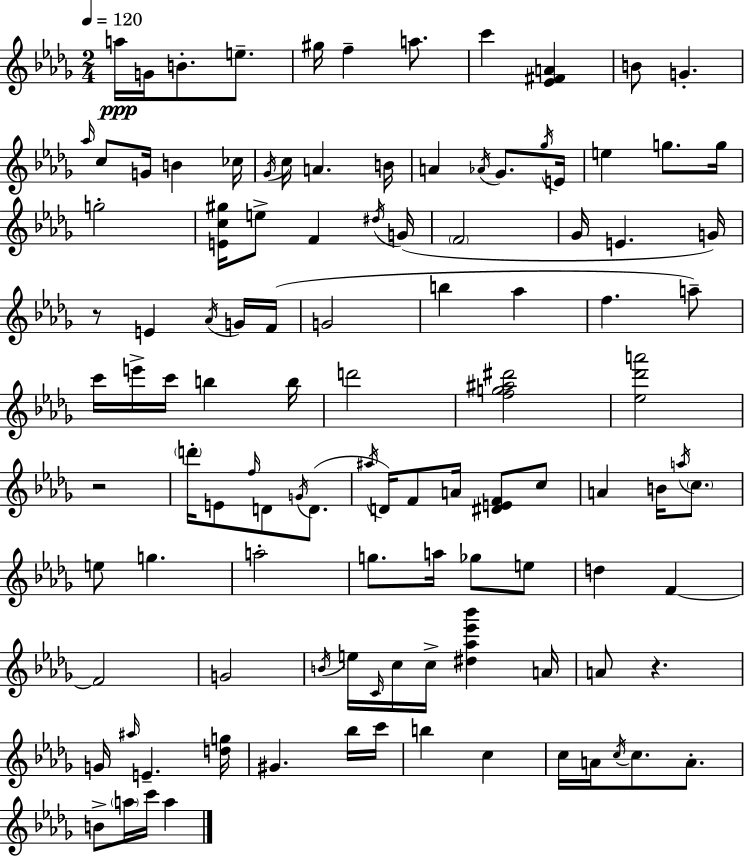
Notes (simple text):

A5/s G4/s B4/e. E5/e. G#5/s F5/q A5/e. C6/q [Eb4,F#4,A4]/q B4/e G4/q. {Ab5/s} C5/e G4/s B4/q Cb5/s {Gb4/s} C5/s A4/q. B4/s A4/q {Ab4/s} Gb4/e. {Gb5/s} E4/s E5/q G5/e. G5/s G5/h [E4,C5,G#5]/s E5/e F4/q {D#5/s} G4/s F4/h Gb4/s E4/q. G4/s R/e E4/q {Ab4/s} G4/s F4/s G4/h B5/q Ab5/q F5/q. A5/e C6/s E6/s C6/s B5/q B5/s D6/h [F5,G5,A#5,D#6]/h [Eb5,Db6,A6]/h R/h D6/s E4/e {F5/s} D4/e {G4/s} D4/e. {A#5/s} D4/s F4/e A4/s [D#4,E4,F4]/e C5/e A4/q B4/s {A5/s} C5/e. E5/e G5/q. A5/h G5/e. A5/s Gb5/e E5/e D5/q F4/q F4/h G4/h {B4/s} E5/s {C4/s} C5/s C5/s [D#5,Ab5,Eb6,Bb6]/q A4/s A4/e R/q. G4/s {A#5/s} E4/q. [D5,G5]/s G#4/q. Bb5/s C6/s B5/q C5/q C5/s A4/s {C5/s} C5/e. A4/e. B4/e A5/s C6/s A5/q